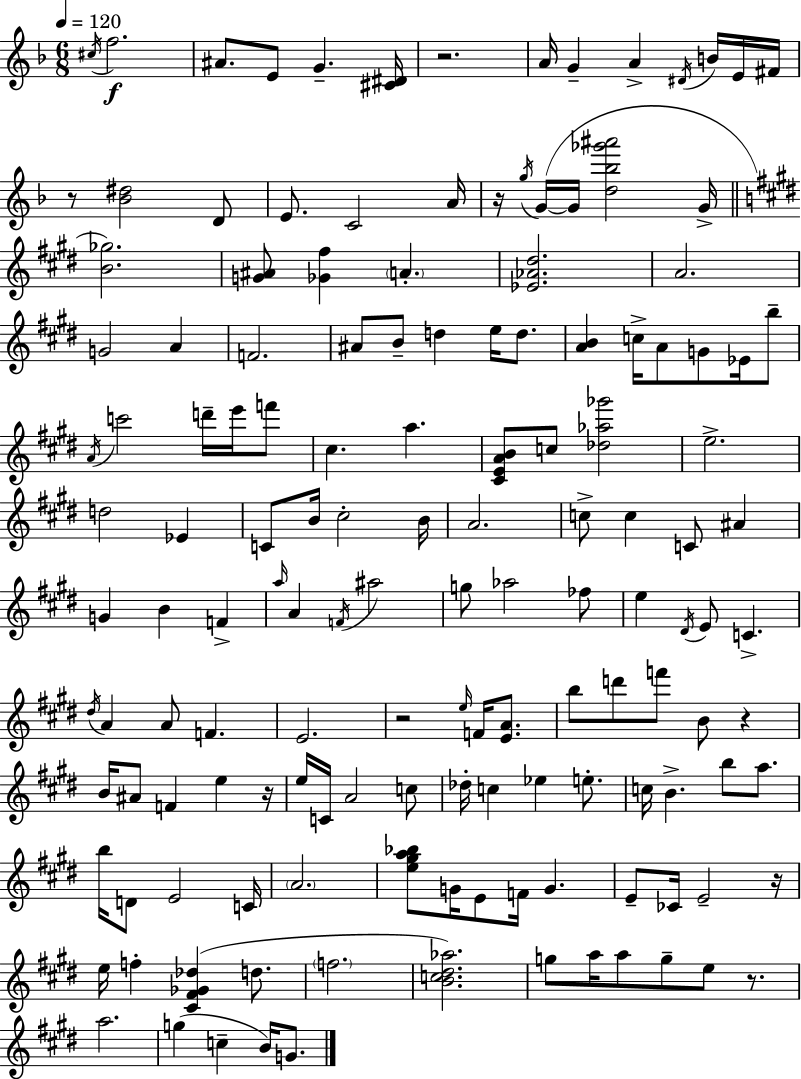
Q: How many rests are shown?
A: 8